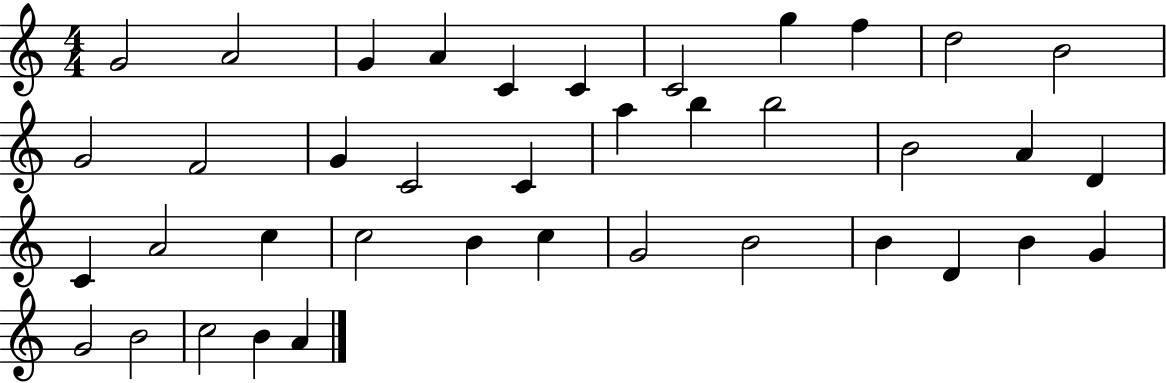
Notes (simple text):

G4/h A4/h G4/q A4/q C4/q C4/q C4/h G5/q F5/q D5/h B4/h G4/h F4/h G4/q C4/h C4/q A5/q B5/q B5/h B4/h A4/q D4/q C4/q A4/h C5/q C5/h B4/q C5/q G4/h B4/h B4/q D4/q B4/q G4/q G4/h B4/h C5/h B4/q A4/q